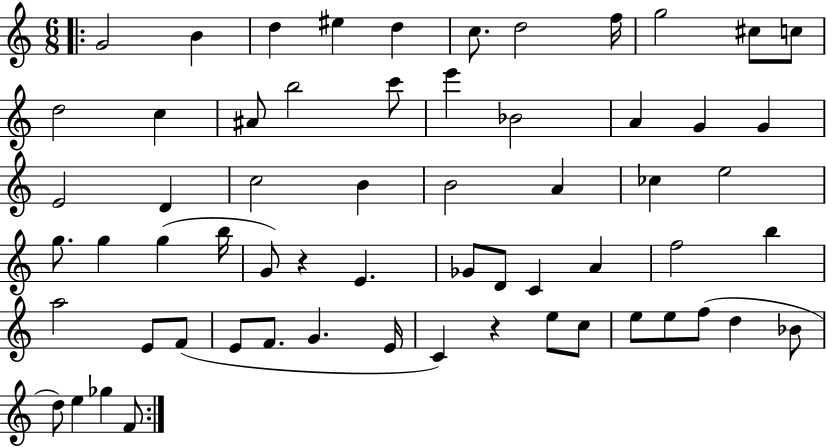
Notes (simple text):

G4/h B4/q D5/q E#5/q D5/q C5/e. D5/h F5/s G5/h C#5/e C5/e D5/h C5/q A#4/e B5/h C6/e E6/q Bb4/h A4/q G4/q G4/q E4/h D4/q C5/h B4/q B4/h A4/q Cb5/q E5/h G5/e. G5/q G5/q B5/s G4/e R/q E4/q. Gb4/e D4/e C4/q A4/q F5/h B5/q A5/h E4/e F4/e E4/e F4/e. G4/q. E4/s C4/q R/q E5/e C5/e E5/e E5/e F5/e D5/q Bb4/e D5/e E5/q Gb5/q F4/e